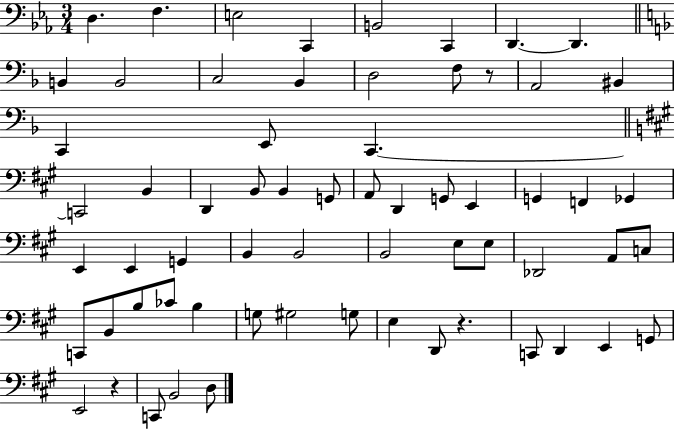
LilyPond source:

{
  \clef bass
  \numericTimeSignature
  \time 3/4
  \key ees \major
  d4. f4. | e2 c,4 | b,2 c,4 | d,4.~ d,4. | \break \bar "||" \break \key f \major b,4 b,2 | c2 bes,4 | d2 f8 r8 | a,2 bis,4 | \break c,4 e,8 c,4.~ | \bar "||" \break \key a \major c,2 b,4 | d,4 b,8 b,4 g,8 | a,8 d,4 g,8 e,4 | g,4 f,4 ges,4 | \break e,4 e,4 g,4 | b,4 b,2 | b,2 e8 e8 | des,2 a,8 c8 | \break c,8 b,8 b8 ces'8 b4 | g8 gis2 g8 | e4 d,8 r4. | c,8 d,4 e,4 g,8 | \break e,2 r4 | c,8 b,2 d8 | \bar "|."
}